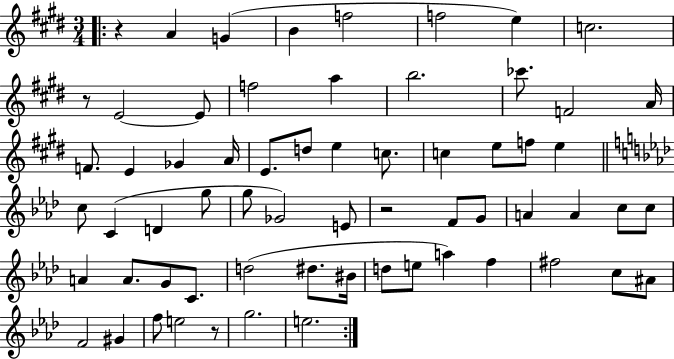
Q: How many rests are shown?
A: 4